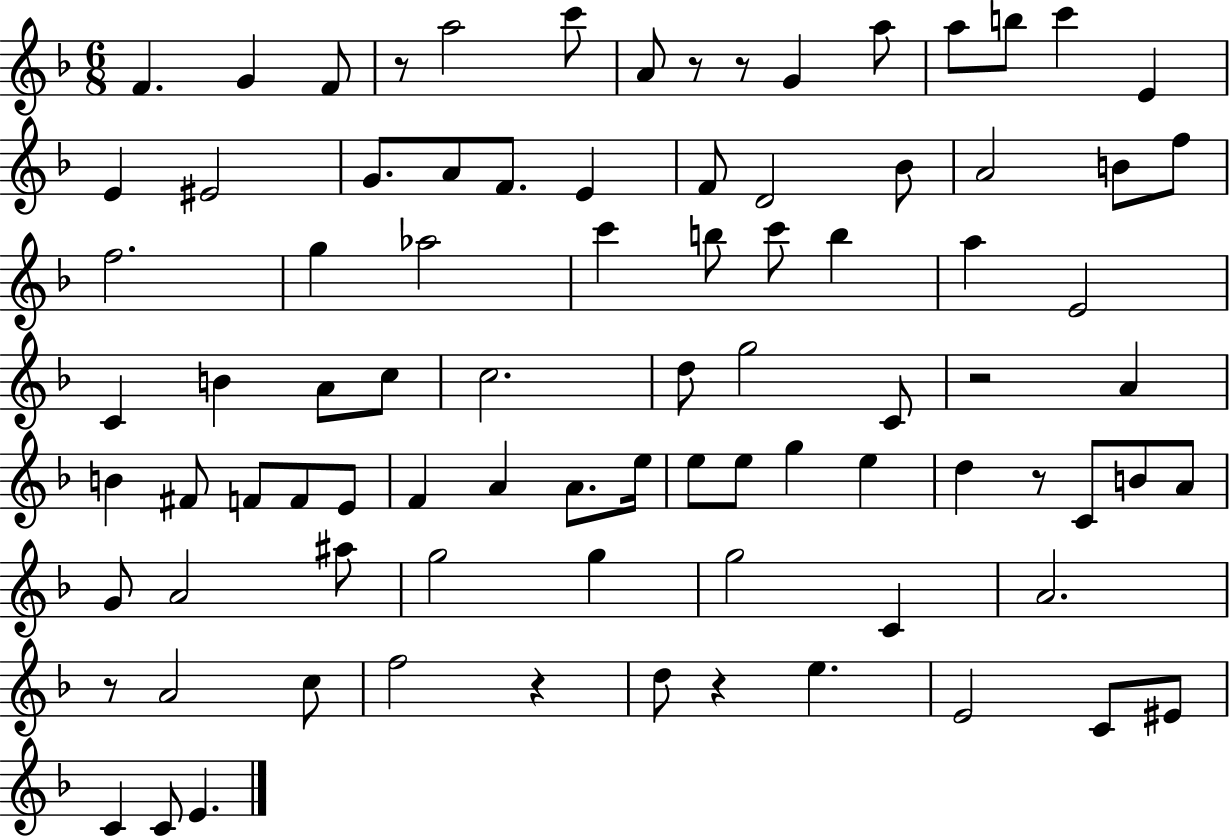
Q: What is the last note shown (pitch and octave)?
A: E4